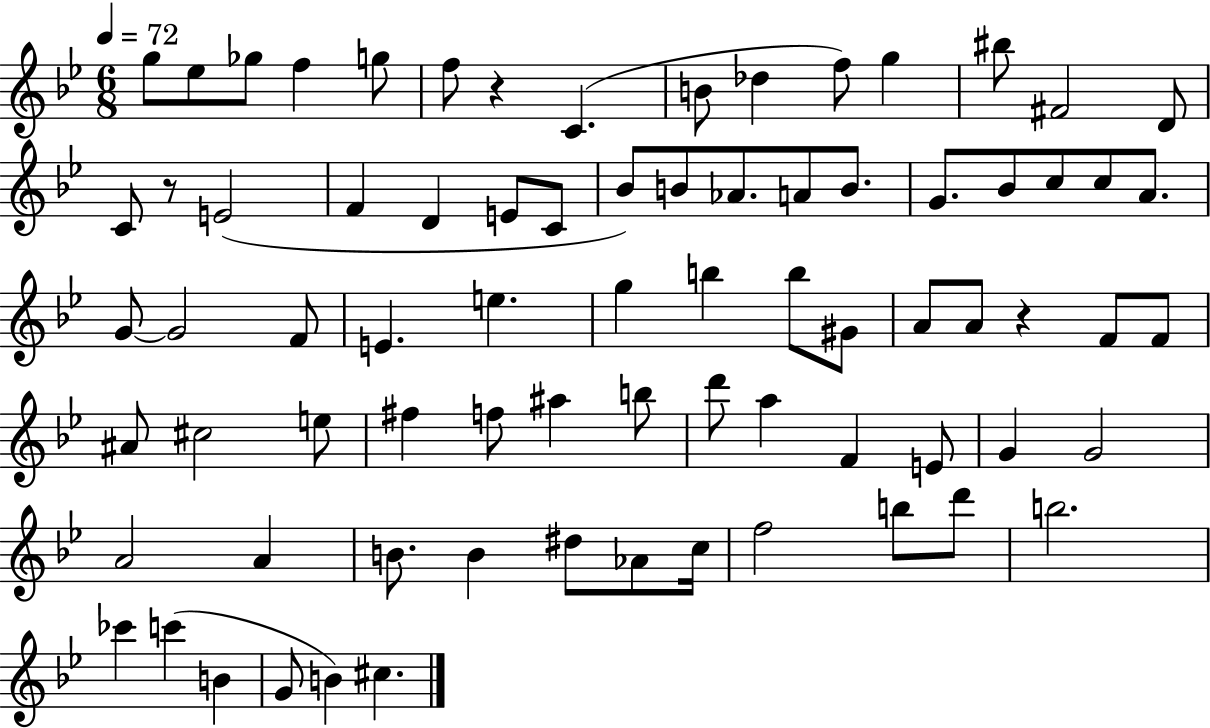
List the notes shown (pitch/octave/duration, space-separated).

G5/e Eb5/e Gb5/e F5/q G5/e F5/e R/q C4/q. B4/e Db5/q F5/e G5/q B#5/e F#4/h D4/e C4/e R/e E4/h F4/q D4/q E4/e C4/e Bb4/e B4/e Ab4/e. A4/e B4/e. G4/e. Bb4/e C5/e C5/e A4/e. G4/e G4/h F4/e E4/q. E5/q. G5/q B5/q B5/e G#4/e A4/e A4/e R/q F4/e F4/e A#4/e C#5/h E5/e F#5/q F5/e A#5/q B5/e D6/e A5/q F4/q E4/e G4/q G4/h A4/h A4/q B4/e. B4/q D#5/e Ab4/e C5/s F5/h B5/e D6/e B5/h. Cb6/q C6/q B4/q G4/e B4/q C#5/q.